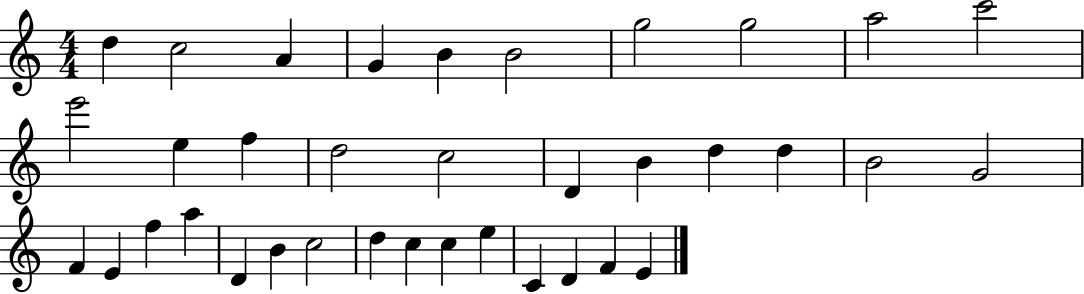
{
  \clef treble
  \numericTimeSignature
  \time 4/4
  \key c \major
  d''4 c''2 a'4 | g'4 b'4 b'2 | g''2 g''2 | a''2 c'''2 | \break e'''2 e''4 f''4 | d''2 c''2 | d'4 b'4 d''4 d''4 | b'2 g'2 | \break f'4 e'4 f''4 a''4 | d'4 b'4 c''2 | d''4 c''4 c''4 e''4 | c'4 d'4 f'4 e'4 | \break \bar "|."
}